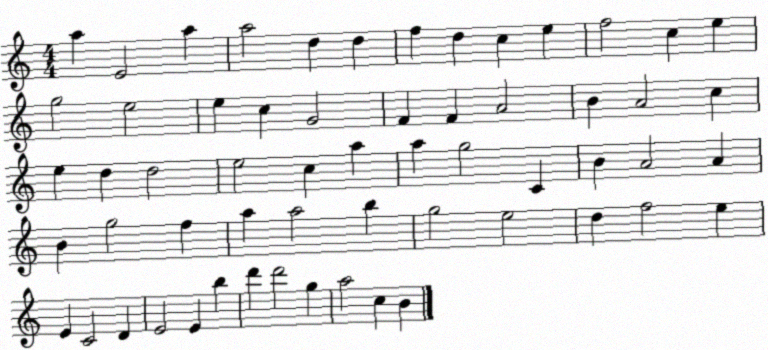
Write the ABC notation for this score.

X:1
T:
M:4/4
L:1/8
K:C
a2 E4 a2 | a4 d2 d2 | f2 d2 c2 e2 | f4 c2 e2 |
g4 e4 | e2 c2 G4 | F2 F2 A4 | B2 A4 c2 |
e2 d2 d4 | e4 c2 a2 | a2 g4 C2 | B2 A4 A2 |
B2 g4 f2 | a2 a4 b2 | g4 e4 | d2 f4 e2 |
E2 C4 D2 | E4 E2 b2 | d'2 d'4 g2 | a4 c2 B2 |]